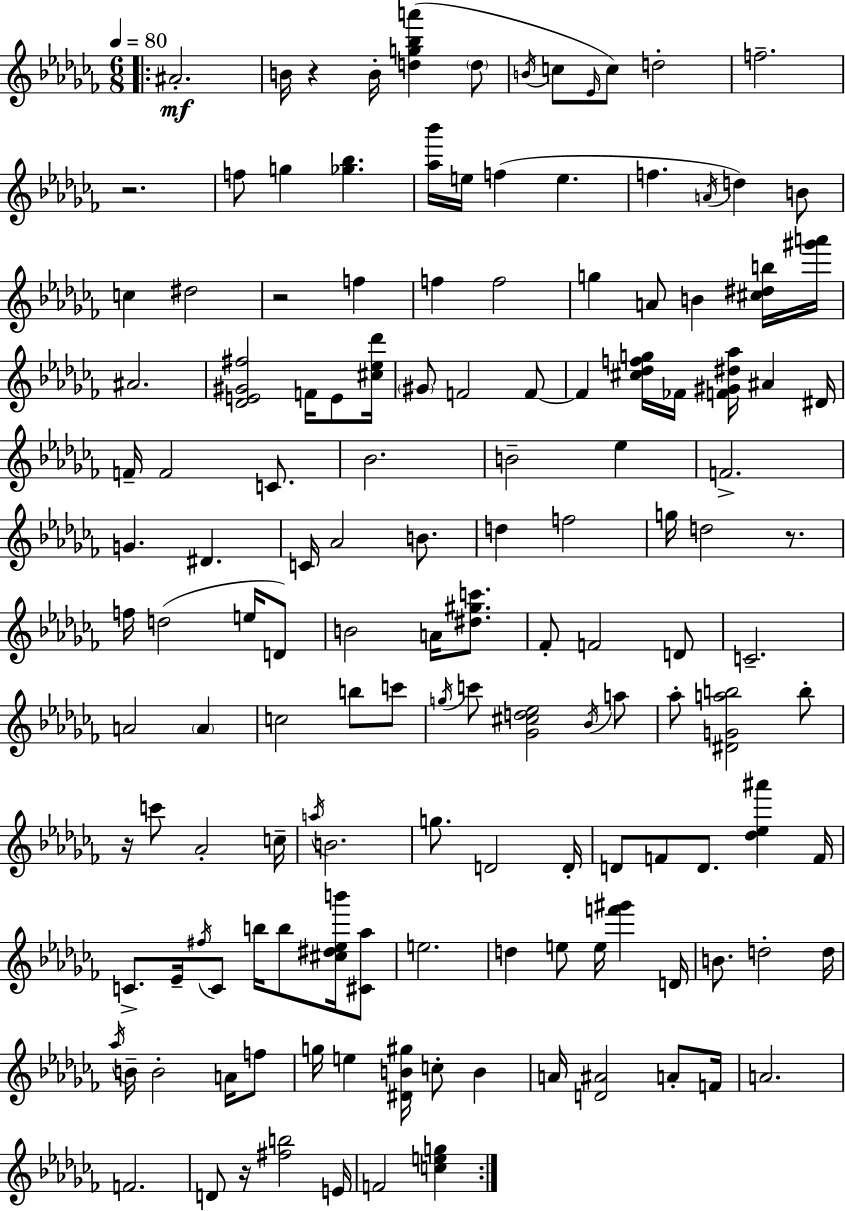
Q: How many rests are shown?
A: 6